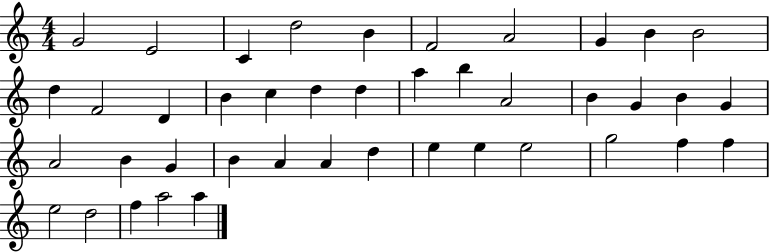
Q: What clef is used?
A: treble